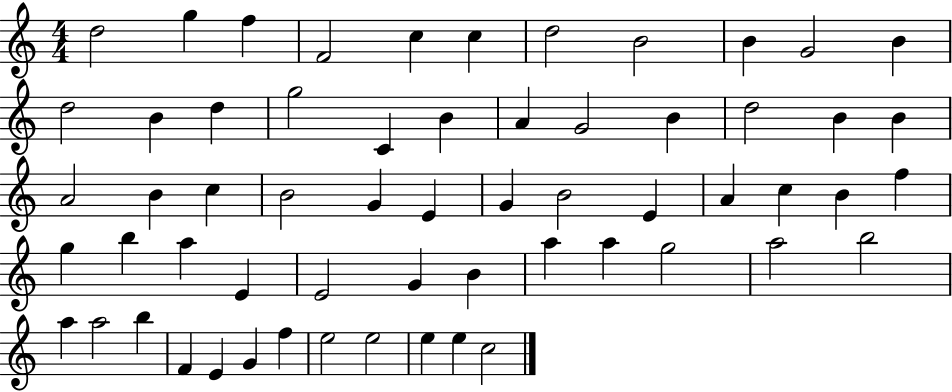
X:1
T:
M:4/4
L:1/8
K:C
d4 g2 f2 | F4 c2 c2 | d4 B4 | B2 G4 B2 |
d4 B2 d2 | g4 C2 B2 | A2 G4 B2 | d4 B2 B2 |
A4 B2 c2 | B4 G2 E2 | G2 B4 E2 | A2 c2 B2 f2 |
g2 b2 a2 E2 | E4 G2 B2 | a2 a2 g4 | a4 b4 |
a2 a4 b2 | F2 E2 G2 f2 | e4 e4 | e2 e2 c4 |]